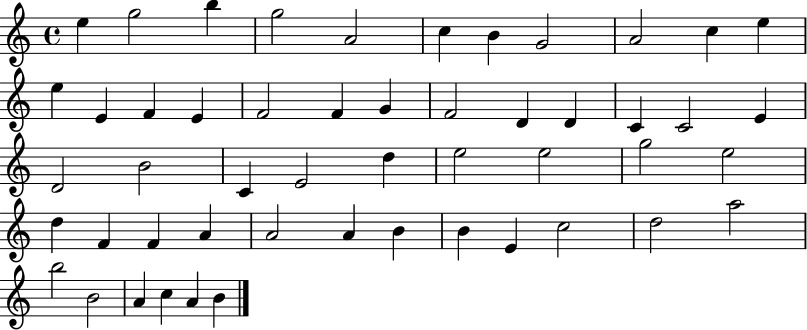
{
  \clef treble
  \time 4/4
  \defaultTimeSignature
  \key c \major
  e''4 g''2 b''4 | g''2 a'2 | c''4 b'4 g'2 | a'2 c''4 e''4 | \break e''4 e'4 f'4 e'4 | f'2 f'4 g'4 | f'2 d'4 d'4 | c'4 c'2 e'4 | \break d'2 b'2 | c'4 e'2 d''4 | e''2 e''2 | g''2 e''2 | \break d''4 f'4 f'4 a'4 | a'2 a'4 b'4 | b'4 e'4 c''2 | d''2 a''2 | \break b''2 b'2 | a'4 c''4 a'4 b'4 | \bar "|."
}